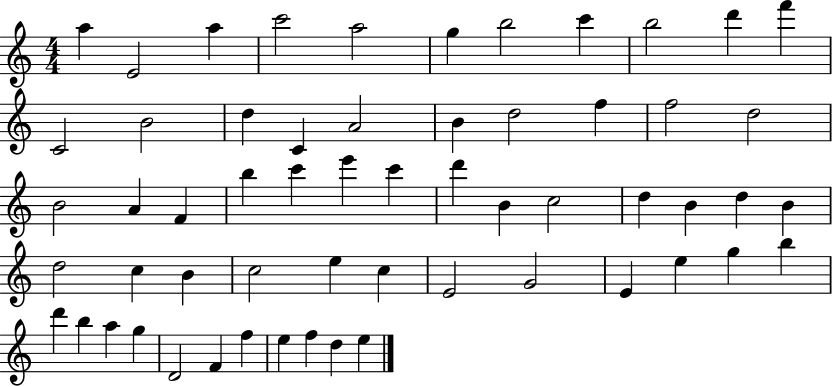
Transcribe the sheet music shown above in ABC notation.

X:1
T:
M:4/4
L:1/8
K:C
a2 E4 a2 | c'4 a4 | g2 b4 c'2 | b4 d'2 f'2 |
C4 B4 | d2 C2 A4 | B2 d4 f2 | f4 d4 |
B4 A2 F2 | b2 c'2 e'2 c'2 | d'2 B2 c4 | d2 B2 d2 B2 |
d4 c2 B2 | c4 e2 c2 | E4 G4 | E2 e2 g2 b2 |
d'2 b2 a2 g2 | D4 F2 f2 | e2 f2 d2 e2 |]